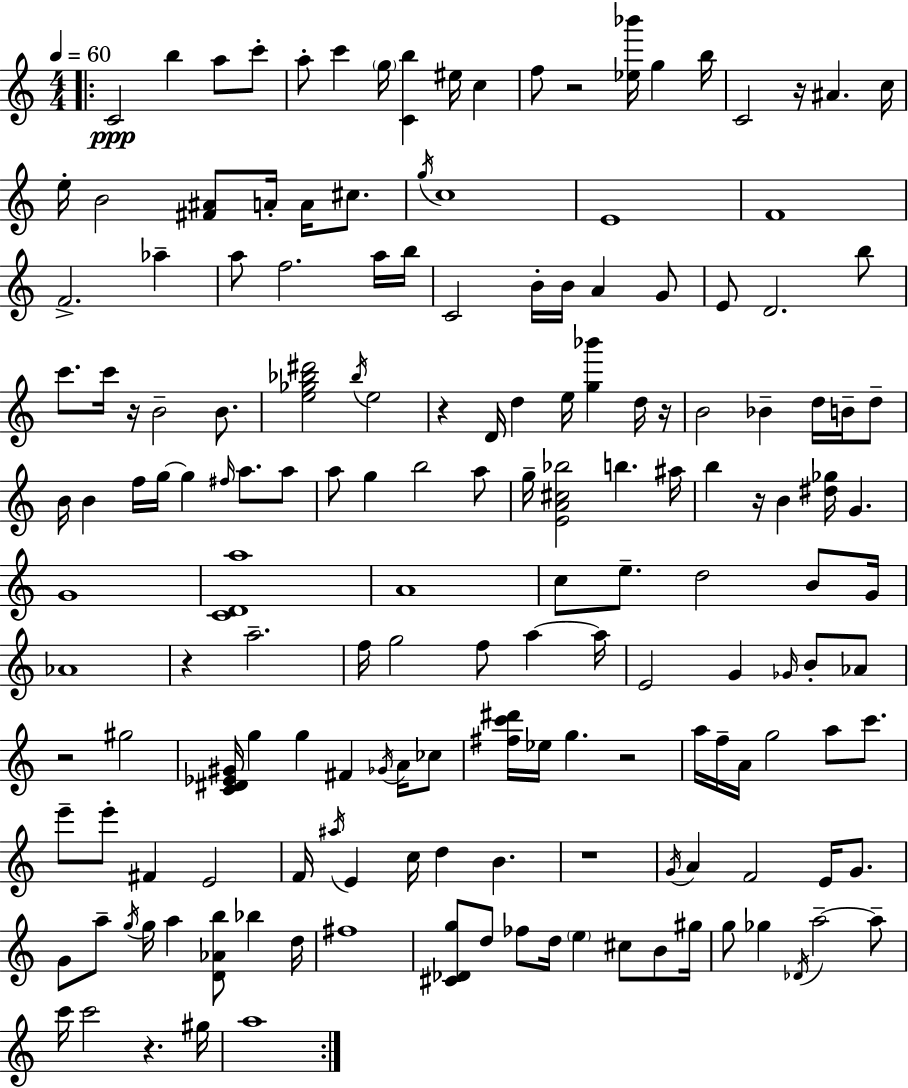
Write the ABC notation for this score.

X:1
T:
M:4/4
L:1/8
Q:1/4=60
K:Am
|: !ppp!C4 b2 a .c' | .a c'2 g/2 [Cb]2 ^e/2 c2 | f z4 [_e_b']/2 g2 =b/2 | C4 z/2 ^A3 c/2 |
.e/2 B4 [^F^A] .=A/2 =A/2 ^c3/2 | {/g/2} c8 | E8 | F8 |
!accent!F6 !tenuto!_a2 | a f6 a/2 b/2 | C4 .B/2 B/2 A2 G | E D6 b |
c'3/2 c'/2 z/2 !tenuto!B4 B3/2 | [e_g_b^d']4 {/_b/2} e4 | z2 D/2 d2 e/2 [g_b']2 d/2 z/2 | B4 !tenuto!_B2 d/2 !tenuto!=B/2 !tenuto!d |
B/2 B2 f/2 g/2- g2 {^f/2} a3/2 a | a g2 b4 a | !tenuto!g/2 [EA^c_b]4 =b3 ^a/2 | b2 z/2 B2 [^d_g]/2 =G3 |
G8 | [CDa]8 | A8 | c !tenuto!e3/2 d4 B G/2 |
_A8 | z2 !tenuto!a6 | f/2 g4 f a2- a/2 | E4 G2 {_G/2} .B _A |
z4 ^g4 | [C^D_E^G]/2 =g2 =g2 ^F2 {/_G/2} A/2 _c | [^fc'^d']/2 _e/2 g3 z4 | a/2 !tenuto!f/2 A/2 g4 a c'3/2 |
!tenuto!e' .e' ^F2 E4 | F/2 {/^a/2} E2 c/2 d2 B3 | z8 | {/G/2} A2 F4 E/2 G3/2 |
G !tenuto!a {/g/2} g/2 a2 [D_Ab] _b2 d/2 | ^f8 | [^C_Dg] =d _f =d/2 e2 ^c B ^g/2 | g _g2 {/_D/2} !tenuto!a4- !tenuto!a |
c'/2 c'4 z3 ^g/2 | a8 :|